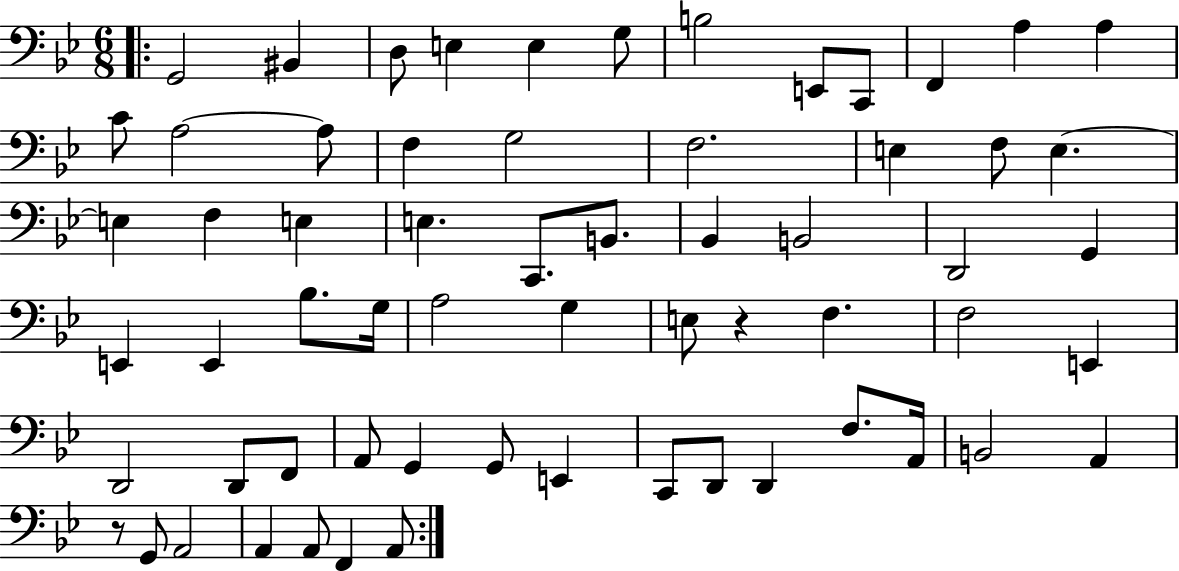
X:1
T:
M:6/8
L:1/8
K:Bb clef=bass
|: G,,4 ^B,,2 | D, =E,2 =E,2 G, | =B,4 =E,, C,, | F,,2 A,2 A,2 |
C A,4- A, | F,2 G,4 | F,6 | =E,2 F, =E,3- |
=E,2 F,2 =E,2 | =E,3 C,,3/2 =B,,3/2 | B,,2 =B,,4 | D,,4 G,,2 |
=E,,2 =E,,2 B,3/2 G,/2 | A,4 G,2 | =E, z2 F,3 | F,4 =E,,2 |
D,,4 D,, F,, | A,, G,,2 G,, =E,,2 | C,, D,, D,,2 F,3/2 A,,/2 | =B,,4 A,,2 |
z G,, A,,4 | A,,2 A,, F,,2 A,, :|